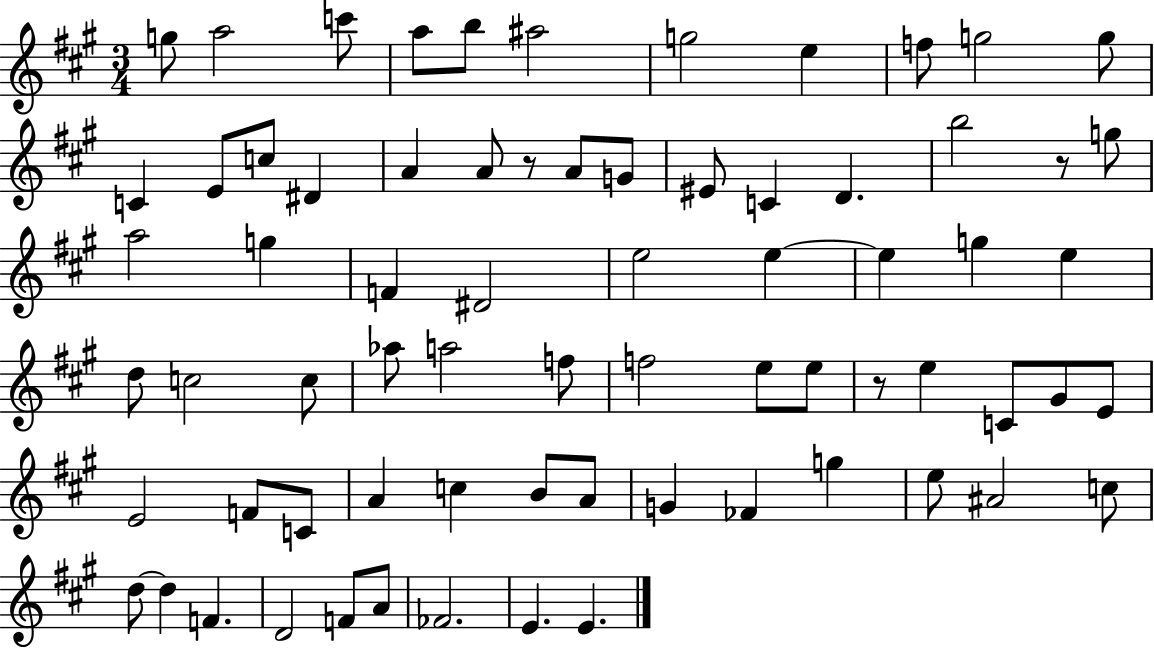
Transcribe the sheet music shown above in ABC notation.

X:1
T:
M:3/4
L:1/8
K:A
=g a4 =c' | a b ^a4 | =g4 e2 | =f =g4 =g |
=C2 E =c ^D2 | A2 A z A =G | ^E =C2 D3 | b4 z =g |
a4 =g2 | =F2 ^D4 | e4 e2- | e2 =g2 e2 |
d =c4 =c | _a =a4 =f | =f4 e e | z e2 =C G E |
E4 =F =C | A2 =c2 B A | =G2 _F2 =g2 | e ^A4 =c |
d- d2 =F3 | D4 =F A | _F6 | E3 E3 |]